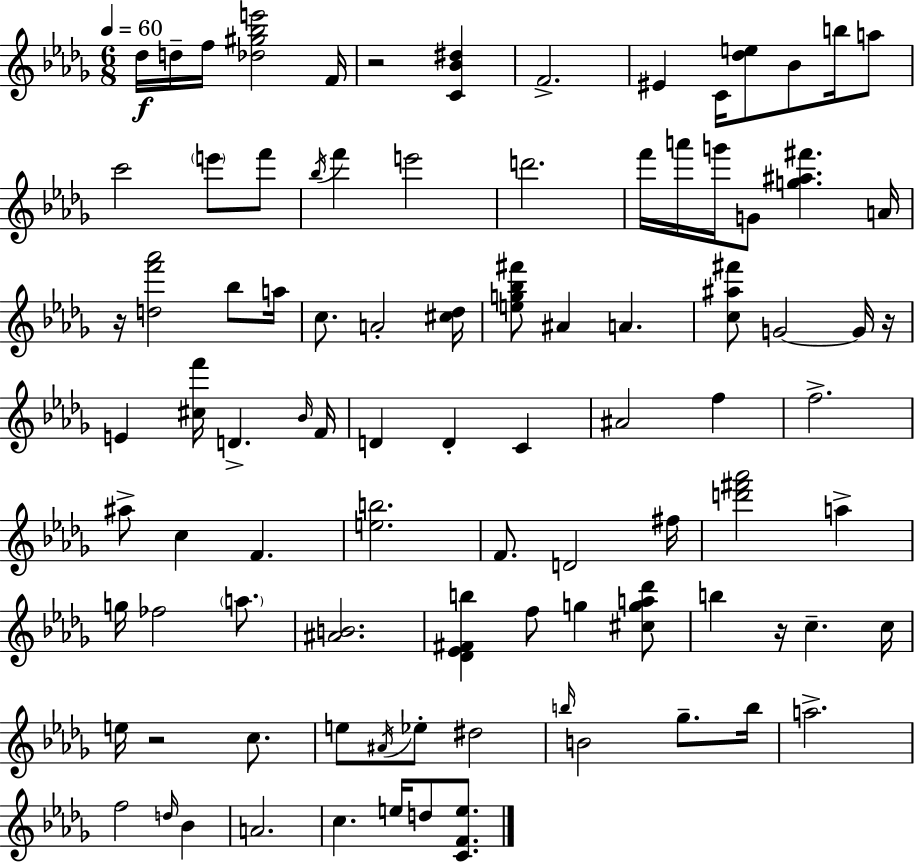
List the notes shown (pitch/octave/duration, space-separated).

Db5/s D5/s F5/s [Db5,G#5,Bb5,E6]/h F4/s R/h [C4,Bb4,D#5]/q F4/h. E#4/q C4/s [Db5,E5]/e Bb4/e B5/s A5/e C6/h E6/e F6/e {Bb5/s} F6/q E6/h D6/h. F6/s A6/s G6/s G4/e [G5,A#5,F#6]/q. A4/s R/s [D5,F6,Ab6]/h Bb5/e A5/s C5/e. A4/h [C#5,Db5]/s [E5,G5,Bb5,F#6]/e A#4/q A4/q. [C5,A#5,F#6]/e G4/h G4/s R/s E4/q [C#5,F6]/s D4/q. {Bb4/s} F4/s D4/q D4/q C4/q A#4/h F5/q F5/h. A#5/e C5/q F4/q. [E5,B5]/h. F4/e. D4/h F#5/s [D6,F#6,Ab6]/h A5/q G5/s Fb5/h A5/e. [A#4,B4]/h. [Db4,Eb4,F#4,B5]/q F5/e G5/q [C#5,G5,A5,Db6]/e B5/q R/s C5/q. C5/s E5/s R/h C5/e. E5/e {A#4/s} Eb5/e D#5/h {B5/s} B4/h Gb5/e. B5/s A5/h. F5/h {D5/s} Bb4/q A4/h. C5/q. E5/s D5/e [C4,F4,E5]/e.